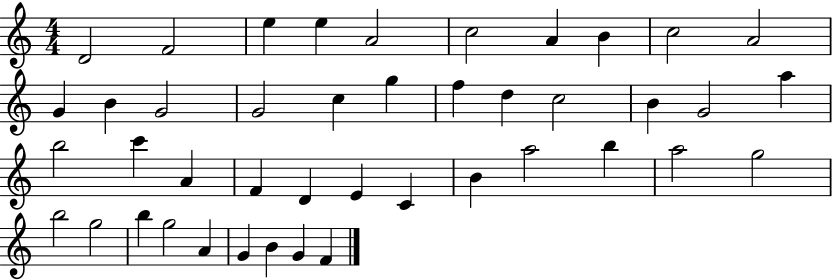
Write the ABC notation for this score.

X:1
T:
M:4/4
L:1/8
K:C
D4 F4 | e2 e2 A4 | c4 A2 B2 | c4 A4 |
G2 B2 G4 | G4 c2 g2 | f2 d2 c4 | B2 G4 a2 |
b4 c'2 A2 | F2 D2 E2 C2 | B2 a4 b2 | a4 g4 |
b4 g4 | b2 g4 A2 | G2 B2 G2 F2 |]